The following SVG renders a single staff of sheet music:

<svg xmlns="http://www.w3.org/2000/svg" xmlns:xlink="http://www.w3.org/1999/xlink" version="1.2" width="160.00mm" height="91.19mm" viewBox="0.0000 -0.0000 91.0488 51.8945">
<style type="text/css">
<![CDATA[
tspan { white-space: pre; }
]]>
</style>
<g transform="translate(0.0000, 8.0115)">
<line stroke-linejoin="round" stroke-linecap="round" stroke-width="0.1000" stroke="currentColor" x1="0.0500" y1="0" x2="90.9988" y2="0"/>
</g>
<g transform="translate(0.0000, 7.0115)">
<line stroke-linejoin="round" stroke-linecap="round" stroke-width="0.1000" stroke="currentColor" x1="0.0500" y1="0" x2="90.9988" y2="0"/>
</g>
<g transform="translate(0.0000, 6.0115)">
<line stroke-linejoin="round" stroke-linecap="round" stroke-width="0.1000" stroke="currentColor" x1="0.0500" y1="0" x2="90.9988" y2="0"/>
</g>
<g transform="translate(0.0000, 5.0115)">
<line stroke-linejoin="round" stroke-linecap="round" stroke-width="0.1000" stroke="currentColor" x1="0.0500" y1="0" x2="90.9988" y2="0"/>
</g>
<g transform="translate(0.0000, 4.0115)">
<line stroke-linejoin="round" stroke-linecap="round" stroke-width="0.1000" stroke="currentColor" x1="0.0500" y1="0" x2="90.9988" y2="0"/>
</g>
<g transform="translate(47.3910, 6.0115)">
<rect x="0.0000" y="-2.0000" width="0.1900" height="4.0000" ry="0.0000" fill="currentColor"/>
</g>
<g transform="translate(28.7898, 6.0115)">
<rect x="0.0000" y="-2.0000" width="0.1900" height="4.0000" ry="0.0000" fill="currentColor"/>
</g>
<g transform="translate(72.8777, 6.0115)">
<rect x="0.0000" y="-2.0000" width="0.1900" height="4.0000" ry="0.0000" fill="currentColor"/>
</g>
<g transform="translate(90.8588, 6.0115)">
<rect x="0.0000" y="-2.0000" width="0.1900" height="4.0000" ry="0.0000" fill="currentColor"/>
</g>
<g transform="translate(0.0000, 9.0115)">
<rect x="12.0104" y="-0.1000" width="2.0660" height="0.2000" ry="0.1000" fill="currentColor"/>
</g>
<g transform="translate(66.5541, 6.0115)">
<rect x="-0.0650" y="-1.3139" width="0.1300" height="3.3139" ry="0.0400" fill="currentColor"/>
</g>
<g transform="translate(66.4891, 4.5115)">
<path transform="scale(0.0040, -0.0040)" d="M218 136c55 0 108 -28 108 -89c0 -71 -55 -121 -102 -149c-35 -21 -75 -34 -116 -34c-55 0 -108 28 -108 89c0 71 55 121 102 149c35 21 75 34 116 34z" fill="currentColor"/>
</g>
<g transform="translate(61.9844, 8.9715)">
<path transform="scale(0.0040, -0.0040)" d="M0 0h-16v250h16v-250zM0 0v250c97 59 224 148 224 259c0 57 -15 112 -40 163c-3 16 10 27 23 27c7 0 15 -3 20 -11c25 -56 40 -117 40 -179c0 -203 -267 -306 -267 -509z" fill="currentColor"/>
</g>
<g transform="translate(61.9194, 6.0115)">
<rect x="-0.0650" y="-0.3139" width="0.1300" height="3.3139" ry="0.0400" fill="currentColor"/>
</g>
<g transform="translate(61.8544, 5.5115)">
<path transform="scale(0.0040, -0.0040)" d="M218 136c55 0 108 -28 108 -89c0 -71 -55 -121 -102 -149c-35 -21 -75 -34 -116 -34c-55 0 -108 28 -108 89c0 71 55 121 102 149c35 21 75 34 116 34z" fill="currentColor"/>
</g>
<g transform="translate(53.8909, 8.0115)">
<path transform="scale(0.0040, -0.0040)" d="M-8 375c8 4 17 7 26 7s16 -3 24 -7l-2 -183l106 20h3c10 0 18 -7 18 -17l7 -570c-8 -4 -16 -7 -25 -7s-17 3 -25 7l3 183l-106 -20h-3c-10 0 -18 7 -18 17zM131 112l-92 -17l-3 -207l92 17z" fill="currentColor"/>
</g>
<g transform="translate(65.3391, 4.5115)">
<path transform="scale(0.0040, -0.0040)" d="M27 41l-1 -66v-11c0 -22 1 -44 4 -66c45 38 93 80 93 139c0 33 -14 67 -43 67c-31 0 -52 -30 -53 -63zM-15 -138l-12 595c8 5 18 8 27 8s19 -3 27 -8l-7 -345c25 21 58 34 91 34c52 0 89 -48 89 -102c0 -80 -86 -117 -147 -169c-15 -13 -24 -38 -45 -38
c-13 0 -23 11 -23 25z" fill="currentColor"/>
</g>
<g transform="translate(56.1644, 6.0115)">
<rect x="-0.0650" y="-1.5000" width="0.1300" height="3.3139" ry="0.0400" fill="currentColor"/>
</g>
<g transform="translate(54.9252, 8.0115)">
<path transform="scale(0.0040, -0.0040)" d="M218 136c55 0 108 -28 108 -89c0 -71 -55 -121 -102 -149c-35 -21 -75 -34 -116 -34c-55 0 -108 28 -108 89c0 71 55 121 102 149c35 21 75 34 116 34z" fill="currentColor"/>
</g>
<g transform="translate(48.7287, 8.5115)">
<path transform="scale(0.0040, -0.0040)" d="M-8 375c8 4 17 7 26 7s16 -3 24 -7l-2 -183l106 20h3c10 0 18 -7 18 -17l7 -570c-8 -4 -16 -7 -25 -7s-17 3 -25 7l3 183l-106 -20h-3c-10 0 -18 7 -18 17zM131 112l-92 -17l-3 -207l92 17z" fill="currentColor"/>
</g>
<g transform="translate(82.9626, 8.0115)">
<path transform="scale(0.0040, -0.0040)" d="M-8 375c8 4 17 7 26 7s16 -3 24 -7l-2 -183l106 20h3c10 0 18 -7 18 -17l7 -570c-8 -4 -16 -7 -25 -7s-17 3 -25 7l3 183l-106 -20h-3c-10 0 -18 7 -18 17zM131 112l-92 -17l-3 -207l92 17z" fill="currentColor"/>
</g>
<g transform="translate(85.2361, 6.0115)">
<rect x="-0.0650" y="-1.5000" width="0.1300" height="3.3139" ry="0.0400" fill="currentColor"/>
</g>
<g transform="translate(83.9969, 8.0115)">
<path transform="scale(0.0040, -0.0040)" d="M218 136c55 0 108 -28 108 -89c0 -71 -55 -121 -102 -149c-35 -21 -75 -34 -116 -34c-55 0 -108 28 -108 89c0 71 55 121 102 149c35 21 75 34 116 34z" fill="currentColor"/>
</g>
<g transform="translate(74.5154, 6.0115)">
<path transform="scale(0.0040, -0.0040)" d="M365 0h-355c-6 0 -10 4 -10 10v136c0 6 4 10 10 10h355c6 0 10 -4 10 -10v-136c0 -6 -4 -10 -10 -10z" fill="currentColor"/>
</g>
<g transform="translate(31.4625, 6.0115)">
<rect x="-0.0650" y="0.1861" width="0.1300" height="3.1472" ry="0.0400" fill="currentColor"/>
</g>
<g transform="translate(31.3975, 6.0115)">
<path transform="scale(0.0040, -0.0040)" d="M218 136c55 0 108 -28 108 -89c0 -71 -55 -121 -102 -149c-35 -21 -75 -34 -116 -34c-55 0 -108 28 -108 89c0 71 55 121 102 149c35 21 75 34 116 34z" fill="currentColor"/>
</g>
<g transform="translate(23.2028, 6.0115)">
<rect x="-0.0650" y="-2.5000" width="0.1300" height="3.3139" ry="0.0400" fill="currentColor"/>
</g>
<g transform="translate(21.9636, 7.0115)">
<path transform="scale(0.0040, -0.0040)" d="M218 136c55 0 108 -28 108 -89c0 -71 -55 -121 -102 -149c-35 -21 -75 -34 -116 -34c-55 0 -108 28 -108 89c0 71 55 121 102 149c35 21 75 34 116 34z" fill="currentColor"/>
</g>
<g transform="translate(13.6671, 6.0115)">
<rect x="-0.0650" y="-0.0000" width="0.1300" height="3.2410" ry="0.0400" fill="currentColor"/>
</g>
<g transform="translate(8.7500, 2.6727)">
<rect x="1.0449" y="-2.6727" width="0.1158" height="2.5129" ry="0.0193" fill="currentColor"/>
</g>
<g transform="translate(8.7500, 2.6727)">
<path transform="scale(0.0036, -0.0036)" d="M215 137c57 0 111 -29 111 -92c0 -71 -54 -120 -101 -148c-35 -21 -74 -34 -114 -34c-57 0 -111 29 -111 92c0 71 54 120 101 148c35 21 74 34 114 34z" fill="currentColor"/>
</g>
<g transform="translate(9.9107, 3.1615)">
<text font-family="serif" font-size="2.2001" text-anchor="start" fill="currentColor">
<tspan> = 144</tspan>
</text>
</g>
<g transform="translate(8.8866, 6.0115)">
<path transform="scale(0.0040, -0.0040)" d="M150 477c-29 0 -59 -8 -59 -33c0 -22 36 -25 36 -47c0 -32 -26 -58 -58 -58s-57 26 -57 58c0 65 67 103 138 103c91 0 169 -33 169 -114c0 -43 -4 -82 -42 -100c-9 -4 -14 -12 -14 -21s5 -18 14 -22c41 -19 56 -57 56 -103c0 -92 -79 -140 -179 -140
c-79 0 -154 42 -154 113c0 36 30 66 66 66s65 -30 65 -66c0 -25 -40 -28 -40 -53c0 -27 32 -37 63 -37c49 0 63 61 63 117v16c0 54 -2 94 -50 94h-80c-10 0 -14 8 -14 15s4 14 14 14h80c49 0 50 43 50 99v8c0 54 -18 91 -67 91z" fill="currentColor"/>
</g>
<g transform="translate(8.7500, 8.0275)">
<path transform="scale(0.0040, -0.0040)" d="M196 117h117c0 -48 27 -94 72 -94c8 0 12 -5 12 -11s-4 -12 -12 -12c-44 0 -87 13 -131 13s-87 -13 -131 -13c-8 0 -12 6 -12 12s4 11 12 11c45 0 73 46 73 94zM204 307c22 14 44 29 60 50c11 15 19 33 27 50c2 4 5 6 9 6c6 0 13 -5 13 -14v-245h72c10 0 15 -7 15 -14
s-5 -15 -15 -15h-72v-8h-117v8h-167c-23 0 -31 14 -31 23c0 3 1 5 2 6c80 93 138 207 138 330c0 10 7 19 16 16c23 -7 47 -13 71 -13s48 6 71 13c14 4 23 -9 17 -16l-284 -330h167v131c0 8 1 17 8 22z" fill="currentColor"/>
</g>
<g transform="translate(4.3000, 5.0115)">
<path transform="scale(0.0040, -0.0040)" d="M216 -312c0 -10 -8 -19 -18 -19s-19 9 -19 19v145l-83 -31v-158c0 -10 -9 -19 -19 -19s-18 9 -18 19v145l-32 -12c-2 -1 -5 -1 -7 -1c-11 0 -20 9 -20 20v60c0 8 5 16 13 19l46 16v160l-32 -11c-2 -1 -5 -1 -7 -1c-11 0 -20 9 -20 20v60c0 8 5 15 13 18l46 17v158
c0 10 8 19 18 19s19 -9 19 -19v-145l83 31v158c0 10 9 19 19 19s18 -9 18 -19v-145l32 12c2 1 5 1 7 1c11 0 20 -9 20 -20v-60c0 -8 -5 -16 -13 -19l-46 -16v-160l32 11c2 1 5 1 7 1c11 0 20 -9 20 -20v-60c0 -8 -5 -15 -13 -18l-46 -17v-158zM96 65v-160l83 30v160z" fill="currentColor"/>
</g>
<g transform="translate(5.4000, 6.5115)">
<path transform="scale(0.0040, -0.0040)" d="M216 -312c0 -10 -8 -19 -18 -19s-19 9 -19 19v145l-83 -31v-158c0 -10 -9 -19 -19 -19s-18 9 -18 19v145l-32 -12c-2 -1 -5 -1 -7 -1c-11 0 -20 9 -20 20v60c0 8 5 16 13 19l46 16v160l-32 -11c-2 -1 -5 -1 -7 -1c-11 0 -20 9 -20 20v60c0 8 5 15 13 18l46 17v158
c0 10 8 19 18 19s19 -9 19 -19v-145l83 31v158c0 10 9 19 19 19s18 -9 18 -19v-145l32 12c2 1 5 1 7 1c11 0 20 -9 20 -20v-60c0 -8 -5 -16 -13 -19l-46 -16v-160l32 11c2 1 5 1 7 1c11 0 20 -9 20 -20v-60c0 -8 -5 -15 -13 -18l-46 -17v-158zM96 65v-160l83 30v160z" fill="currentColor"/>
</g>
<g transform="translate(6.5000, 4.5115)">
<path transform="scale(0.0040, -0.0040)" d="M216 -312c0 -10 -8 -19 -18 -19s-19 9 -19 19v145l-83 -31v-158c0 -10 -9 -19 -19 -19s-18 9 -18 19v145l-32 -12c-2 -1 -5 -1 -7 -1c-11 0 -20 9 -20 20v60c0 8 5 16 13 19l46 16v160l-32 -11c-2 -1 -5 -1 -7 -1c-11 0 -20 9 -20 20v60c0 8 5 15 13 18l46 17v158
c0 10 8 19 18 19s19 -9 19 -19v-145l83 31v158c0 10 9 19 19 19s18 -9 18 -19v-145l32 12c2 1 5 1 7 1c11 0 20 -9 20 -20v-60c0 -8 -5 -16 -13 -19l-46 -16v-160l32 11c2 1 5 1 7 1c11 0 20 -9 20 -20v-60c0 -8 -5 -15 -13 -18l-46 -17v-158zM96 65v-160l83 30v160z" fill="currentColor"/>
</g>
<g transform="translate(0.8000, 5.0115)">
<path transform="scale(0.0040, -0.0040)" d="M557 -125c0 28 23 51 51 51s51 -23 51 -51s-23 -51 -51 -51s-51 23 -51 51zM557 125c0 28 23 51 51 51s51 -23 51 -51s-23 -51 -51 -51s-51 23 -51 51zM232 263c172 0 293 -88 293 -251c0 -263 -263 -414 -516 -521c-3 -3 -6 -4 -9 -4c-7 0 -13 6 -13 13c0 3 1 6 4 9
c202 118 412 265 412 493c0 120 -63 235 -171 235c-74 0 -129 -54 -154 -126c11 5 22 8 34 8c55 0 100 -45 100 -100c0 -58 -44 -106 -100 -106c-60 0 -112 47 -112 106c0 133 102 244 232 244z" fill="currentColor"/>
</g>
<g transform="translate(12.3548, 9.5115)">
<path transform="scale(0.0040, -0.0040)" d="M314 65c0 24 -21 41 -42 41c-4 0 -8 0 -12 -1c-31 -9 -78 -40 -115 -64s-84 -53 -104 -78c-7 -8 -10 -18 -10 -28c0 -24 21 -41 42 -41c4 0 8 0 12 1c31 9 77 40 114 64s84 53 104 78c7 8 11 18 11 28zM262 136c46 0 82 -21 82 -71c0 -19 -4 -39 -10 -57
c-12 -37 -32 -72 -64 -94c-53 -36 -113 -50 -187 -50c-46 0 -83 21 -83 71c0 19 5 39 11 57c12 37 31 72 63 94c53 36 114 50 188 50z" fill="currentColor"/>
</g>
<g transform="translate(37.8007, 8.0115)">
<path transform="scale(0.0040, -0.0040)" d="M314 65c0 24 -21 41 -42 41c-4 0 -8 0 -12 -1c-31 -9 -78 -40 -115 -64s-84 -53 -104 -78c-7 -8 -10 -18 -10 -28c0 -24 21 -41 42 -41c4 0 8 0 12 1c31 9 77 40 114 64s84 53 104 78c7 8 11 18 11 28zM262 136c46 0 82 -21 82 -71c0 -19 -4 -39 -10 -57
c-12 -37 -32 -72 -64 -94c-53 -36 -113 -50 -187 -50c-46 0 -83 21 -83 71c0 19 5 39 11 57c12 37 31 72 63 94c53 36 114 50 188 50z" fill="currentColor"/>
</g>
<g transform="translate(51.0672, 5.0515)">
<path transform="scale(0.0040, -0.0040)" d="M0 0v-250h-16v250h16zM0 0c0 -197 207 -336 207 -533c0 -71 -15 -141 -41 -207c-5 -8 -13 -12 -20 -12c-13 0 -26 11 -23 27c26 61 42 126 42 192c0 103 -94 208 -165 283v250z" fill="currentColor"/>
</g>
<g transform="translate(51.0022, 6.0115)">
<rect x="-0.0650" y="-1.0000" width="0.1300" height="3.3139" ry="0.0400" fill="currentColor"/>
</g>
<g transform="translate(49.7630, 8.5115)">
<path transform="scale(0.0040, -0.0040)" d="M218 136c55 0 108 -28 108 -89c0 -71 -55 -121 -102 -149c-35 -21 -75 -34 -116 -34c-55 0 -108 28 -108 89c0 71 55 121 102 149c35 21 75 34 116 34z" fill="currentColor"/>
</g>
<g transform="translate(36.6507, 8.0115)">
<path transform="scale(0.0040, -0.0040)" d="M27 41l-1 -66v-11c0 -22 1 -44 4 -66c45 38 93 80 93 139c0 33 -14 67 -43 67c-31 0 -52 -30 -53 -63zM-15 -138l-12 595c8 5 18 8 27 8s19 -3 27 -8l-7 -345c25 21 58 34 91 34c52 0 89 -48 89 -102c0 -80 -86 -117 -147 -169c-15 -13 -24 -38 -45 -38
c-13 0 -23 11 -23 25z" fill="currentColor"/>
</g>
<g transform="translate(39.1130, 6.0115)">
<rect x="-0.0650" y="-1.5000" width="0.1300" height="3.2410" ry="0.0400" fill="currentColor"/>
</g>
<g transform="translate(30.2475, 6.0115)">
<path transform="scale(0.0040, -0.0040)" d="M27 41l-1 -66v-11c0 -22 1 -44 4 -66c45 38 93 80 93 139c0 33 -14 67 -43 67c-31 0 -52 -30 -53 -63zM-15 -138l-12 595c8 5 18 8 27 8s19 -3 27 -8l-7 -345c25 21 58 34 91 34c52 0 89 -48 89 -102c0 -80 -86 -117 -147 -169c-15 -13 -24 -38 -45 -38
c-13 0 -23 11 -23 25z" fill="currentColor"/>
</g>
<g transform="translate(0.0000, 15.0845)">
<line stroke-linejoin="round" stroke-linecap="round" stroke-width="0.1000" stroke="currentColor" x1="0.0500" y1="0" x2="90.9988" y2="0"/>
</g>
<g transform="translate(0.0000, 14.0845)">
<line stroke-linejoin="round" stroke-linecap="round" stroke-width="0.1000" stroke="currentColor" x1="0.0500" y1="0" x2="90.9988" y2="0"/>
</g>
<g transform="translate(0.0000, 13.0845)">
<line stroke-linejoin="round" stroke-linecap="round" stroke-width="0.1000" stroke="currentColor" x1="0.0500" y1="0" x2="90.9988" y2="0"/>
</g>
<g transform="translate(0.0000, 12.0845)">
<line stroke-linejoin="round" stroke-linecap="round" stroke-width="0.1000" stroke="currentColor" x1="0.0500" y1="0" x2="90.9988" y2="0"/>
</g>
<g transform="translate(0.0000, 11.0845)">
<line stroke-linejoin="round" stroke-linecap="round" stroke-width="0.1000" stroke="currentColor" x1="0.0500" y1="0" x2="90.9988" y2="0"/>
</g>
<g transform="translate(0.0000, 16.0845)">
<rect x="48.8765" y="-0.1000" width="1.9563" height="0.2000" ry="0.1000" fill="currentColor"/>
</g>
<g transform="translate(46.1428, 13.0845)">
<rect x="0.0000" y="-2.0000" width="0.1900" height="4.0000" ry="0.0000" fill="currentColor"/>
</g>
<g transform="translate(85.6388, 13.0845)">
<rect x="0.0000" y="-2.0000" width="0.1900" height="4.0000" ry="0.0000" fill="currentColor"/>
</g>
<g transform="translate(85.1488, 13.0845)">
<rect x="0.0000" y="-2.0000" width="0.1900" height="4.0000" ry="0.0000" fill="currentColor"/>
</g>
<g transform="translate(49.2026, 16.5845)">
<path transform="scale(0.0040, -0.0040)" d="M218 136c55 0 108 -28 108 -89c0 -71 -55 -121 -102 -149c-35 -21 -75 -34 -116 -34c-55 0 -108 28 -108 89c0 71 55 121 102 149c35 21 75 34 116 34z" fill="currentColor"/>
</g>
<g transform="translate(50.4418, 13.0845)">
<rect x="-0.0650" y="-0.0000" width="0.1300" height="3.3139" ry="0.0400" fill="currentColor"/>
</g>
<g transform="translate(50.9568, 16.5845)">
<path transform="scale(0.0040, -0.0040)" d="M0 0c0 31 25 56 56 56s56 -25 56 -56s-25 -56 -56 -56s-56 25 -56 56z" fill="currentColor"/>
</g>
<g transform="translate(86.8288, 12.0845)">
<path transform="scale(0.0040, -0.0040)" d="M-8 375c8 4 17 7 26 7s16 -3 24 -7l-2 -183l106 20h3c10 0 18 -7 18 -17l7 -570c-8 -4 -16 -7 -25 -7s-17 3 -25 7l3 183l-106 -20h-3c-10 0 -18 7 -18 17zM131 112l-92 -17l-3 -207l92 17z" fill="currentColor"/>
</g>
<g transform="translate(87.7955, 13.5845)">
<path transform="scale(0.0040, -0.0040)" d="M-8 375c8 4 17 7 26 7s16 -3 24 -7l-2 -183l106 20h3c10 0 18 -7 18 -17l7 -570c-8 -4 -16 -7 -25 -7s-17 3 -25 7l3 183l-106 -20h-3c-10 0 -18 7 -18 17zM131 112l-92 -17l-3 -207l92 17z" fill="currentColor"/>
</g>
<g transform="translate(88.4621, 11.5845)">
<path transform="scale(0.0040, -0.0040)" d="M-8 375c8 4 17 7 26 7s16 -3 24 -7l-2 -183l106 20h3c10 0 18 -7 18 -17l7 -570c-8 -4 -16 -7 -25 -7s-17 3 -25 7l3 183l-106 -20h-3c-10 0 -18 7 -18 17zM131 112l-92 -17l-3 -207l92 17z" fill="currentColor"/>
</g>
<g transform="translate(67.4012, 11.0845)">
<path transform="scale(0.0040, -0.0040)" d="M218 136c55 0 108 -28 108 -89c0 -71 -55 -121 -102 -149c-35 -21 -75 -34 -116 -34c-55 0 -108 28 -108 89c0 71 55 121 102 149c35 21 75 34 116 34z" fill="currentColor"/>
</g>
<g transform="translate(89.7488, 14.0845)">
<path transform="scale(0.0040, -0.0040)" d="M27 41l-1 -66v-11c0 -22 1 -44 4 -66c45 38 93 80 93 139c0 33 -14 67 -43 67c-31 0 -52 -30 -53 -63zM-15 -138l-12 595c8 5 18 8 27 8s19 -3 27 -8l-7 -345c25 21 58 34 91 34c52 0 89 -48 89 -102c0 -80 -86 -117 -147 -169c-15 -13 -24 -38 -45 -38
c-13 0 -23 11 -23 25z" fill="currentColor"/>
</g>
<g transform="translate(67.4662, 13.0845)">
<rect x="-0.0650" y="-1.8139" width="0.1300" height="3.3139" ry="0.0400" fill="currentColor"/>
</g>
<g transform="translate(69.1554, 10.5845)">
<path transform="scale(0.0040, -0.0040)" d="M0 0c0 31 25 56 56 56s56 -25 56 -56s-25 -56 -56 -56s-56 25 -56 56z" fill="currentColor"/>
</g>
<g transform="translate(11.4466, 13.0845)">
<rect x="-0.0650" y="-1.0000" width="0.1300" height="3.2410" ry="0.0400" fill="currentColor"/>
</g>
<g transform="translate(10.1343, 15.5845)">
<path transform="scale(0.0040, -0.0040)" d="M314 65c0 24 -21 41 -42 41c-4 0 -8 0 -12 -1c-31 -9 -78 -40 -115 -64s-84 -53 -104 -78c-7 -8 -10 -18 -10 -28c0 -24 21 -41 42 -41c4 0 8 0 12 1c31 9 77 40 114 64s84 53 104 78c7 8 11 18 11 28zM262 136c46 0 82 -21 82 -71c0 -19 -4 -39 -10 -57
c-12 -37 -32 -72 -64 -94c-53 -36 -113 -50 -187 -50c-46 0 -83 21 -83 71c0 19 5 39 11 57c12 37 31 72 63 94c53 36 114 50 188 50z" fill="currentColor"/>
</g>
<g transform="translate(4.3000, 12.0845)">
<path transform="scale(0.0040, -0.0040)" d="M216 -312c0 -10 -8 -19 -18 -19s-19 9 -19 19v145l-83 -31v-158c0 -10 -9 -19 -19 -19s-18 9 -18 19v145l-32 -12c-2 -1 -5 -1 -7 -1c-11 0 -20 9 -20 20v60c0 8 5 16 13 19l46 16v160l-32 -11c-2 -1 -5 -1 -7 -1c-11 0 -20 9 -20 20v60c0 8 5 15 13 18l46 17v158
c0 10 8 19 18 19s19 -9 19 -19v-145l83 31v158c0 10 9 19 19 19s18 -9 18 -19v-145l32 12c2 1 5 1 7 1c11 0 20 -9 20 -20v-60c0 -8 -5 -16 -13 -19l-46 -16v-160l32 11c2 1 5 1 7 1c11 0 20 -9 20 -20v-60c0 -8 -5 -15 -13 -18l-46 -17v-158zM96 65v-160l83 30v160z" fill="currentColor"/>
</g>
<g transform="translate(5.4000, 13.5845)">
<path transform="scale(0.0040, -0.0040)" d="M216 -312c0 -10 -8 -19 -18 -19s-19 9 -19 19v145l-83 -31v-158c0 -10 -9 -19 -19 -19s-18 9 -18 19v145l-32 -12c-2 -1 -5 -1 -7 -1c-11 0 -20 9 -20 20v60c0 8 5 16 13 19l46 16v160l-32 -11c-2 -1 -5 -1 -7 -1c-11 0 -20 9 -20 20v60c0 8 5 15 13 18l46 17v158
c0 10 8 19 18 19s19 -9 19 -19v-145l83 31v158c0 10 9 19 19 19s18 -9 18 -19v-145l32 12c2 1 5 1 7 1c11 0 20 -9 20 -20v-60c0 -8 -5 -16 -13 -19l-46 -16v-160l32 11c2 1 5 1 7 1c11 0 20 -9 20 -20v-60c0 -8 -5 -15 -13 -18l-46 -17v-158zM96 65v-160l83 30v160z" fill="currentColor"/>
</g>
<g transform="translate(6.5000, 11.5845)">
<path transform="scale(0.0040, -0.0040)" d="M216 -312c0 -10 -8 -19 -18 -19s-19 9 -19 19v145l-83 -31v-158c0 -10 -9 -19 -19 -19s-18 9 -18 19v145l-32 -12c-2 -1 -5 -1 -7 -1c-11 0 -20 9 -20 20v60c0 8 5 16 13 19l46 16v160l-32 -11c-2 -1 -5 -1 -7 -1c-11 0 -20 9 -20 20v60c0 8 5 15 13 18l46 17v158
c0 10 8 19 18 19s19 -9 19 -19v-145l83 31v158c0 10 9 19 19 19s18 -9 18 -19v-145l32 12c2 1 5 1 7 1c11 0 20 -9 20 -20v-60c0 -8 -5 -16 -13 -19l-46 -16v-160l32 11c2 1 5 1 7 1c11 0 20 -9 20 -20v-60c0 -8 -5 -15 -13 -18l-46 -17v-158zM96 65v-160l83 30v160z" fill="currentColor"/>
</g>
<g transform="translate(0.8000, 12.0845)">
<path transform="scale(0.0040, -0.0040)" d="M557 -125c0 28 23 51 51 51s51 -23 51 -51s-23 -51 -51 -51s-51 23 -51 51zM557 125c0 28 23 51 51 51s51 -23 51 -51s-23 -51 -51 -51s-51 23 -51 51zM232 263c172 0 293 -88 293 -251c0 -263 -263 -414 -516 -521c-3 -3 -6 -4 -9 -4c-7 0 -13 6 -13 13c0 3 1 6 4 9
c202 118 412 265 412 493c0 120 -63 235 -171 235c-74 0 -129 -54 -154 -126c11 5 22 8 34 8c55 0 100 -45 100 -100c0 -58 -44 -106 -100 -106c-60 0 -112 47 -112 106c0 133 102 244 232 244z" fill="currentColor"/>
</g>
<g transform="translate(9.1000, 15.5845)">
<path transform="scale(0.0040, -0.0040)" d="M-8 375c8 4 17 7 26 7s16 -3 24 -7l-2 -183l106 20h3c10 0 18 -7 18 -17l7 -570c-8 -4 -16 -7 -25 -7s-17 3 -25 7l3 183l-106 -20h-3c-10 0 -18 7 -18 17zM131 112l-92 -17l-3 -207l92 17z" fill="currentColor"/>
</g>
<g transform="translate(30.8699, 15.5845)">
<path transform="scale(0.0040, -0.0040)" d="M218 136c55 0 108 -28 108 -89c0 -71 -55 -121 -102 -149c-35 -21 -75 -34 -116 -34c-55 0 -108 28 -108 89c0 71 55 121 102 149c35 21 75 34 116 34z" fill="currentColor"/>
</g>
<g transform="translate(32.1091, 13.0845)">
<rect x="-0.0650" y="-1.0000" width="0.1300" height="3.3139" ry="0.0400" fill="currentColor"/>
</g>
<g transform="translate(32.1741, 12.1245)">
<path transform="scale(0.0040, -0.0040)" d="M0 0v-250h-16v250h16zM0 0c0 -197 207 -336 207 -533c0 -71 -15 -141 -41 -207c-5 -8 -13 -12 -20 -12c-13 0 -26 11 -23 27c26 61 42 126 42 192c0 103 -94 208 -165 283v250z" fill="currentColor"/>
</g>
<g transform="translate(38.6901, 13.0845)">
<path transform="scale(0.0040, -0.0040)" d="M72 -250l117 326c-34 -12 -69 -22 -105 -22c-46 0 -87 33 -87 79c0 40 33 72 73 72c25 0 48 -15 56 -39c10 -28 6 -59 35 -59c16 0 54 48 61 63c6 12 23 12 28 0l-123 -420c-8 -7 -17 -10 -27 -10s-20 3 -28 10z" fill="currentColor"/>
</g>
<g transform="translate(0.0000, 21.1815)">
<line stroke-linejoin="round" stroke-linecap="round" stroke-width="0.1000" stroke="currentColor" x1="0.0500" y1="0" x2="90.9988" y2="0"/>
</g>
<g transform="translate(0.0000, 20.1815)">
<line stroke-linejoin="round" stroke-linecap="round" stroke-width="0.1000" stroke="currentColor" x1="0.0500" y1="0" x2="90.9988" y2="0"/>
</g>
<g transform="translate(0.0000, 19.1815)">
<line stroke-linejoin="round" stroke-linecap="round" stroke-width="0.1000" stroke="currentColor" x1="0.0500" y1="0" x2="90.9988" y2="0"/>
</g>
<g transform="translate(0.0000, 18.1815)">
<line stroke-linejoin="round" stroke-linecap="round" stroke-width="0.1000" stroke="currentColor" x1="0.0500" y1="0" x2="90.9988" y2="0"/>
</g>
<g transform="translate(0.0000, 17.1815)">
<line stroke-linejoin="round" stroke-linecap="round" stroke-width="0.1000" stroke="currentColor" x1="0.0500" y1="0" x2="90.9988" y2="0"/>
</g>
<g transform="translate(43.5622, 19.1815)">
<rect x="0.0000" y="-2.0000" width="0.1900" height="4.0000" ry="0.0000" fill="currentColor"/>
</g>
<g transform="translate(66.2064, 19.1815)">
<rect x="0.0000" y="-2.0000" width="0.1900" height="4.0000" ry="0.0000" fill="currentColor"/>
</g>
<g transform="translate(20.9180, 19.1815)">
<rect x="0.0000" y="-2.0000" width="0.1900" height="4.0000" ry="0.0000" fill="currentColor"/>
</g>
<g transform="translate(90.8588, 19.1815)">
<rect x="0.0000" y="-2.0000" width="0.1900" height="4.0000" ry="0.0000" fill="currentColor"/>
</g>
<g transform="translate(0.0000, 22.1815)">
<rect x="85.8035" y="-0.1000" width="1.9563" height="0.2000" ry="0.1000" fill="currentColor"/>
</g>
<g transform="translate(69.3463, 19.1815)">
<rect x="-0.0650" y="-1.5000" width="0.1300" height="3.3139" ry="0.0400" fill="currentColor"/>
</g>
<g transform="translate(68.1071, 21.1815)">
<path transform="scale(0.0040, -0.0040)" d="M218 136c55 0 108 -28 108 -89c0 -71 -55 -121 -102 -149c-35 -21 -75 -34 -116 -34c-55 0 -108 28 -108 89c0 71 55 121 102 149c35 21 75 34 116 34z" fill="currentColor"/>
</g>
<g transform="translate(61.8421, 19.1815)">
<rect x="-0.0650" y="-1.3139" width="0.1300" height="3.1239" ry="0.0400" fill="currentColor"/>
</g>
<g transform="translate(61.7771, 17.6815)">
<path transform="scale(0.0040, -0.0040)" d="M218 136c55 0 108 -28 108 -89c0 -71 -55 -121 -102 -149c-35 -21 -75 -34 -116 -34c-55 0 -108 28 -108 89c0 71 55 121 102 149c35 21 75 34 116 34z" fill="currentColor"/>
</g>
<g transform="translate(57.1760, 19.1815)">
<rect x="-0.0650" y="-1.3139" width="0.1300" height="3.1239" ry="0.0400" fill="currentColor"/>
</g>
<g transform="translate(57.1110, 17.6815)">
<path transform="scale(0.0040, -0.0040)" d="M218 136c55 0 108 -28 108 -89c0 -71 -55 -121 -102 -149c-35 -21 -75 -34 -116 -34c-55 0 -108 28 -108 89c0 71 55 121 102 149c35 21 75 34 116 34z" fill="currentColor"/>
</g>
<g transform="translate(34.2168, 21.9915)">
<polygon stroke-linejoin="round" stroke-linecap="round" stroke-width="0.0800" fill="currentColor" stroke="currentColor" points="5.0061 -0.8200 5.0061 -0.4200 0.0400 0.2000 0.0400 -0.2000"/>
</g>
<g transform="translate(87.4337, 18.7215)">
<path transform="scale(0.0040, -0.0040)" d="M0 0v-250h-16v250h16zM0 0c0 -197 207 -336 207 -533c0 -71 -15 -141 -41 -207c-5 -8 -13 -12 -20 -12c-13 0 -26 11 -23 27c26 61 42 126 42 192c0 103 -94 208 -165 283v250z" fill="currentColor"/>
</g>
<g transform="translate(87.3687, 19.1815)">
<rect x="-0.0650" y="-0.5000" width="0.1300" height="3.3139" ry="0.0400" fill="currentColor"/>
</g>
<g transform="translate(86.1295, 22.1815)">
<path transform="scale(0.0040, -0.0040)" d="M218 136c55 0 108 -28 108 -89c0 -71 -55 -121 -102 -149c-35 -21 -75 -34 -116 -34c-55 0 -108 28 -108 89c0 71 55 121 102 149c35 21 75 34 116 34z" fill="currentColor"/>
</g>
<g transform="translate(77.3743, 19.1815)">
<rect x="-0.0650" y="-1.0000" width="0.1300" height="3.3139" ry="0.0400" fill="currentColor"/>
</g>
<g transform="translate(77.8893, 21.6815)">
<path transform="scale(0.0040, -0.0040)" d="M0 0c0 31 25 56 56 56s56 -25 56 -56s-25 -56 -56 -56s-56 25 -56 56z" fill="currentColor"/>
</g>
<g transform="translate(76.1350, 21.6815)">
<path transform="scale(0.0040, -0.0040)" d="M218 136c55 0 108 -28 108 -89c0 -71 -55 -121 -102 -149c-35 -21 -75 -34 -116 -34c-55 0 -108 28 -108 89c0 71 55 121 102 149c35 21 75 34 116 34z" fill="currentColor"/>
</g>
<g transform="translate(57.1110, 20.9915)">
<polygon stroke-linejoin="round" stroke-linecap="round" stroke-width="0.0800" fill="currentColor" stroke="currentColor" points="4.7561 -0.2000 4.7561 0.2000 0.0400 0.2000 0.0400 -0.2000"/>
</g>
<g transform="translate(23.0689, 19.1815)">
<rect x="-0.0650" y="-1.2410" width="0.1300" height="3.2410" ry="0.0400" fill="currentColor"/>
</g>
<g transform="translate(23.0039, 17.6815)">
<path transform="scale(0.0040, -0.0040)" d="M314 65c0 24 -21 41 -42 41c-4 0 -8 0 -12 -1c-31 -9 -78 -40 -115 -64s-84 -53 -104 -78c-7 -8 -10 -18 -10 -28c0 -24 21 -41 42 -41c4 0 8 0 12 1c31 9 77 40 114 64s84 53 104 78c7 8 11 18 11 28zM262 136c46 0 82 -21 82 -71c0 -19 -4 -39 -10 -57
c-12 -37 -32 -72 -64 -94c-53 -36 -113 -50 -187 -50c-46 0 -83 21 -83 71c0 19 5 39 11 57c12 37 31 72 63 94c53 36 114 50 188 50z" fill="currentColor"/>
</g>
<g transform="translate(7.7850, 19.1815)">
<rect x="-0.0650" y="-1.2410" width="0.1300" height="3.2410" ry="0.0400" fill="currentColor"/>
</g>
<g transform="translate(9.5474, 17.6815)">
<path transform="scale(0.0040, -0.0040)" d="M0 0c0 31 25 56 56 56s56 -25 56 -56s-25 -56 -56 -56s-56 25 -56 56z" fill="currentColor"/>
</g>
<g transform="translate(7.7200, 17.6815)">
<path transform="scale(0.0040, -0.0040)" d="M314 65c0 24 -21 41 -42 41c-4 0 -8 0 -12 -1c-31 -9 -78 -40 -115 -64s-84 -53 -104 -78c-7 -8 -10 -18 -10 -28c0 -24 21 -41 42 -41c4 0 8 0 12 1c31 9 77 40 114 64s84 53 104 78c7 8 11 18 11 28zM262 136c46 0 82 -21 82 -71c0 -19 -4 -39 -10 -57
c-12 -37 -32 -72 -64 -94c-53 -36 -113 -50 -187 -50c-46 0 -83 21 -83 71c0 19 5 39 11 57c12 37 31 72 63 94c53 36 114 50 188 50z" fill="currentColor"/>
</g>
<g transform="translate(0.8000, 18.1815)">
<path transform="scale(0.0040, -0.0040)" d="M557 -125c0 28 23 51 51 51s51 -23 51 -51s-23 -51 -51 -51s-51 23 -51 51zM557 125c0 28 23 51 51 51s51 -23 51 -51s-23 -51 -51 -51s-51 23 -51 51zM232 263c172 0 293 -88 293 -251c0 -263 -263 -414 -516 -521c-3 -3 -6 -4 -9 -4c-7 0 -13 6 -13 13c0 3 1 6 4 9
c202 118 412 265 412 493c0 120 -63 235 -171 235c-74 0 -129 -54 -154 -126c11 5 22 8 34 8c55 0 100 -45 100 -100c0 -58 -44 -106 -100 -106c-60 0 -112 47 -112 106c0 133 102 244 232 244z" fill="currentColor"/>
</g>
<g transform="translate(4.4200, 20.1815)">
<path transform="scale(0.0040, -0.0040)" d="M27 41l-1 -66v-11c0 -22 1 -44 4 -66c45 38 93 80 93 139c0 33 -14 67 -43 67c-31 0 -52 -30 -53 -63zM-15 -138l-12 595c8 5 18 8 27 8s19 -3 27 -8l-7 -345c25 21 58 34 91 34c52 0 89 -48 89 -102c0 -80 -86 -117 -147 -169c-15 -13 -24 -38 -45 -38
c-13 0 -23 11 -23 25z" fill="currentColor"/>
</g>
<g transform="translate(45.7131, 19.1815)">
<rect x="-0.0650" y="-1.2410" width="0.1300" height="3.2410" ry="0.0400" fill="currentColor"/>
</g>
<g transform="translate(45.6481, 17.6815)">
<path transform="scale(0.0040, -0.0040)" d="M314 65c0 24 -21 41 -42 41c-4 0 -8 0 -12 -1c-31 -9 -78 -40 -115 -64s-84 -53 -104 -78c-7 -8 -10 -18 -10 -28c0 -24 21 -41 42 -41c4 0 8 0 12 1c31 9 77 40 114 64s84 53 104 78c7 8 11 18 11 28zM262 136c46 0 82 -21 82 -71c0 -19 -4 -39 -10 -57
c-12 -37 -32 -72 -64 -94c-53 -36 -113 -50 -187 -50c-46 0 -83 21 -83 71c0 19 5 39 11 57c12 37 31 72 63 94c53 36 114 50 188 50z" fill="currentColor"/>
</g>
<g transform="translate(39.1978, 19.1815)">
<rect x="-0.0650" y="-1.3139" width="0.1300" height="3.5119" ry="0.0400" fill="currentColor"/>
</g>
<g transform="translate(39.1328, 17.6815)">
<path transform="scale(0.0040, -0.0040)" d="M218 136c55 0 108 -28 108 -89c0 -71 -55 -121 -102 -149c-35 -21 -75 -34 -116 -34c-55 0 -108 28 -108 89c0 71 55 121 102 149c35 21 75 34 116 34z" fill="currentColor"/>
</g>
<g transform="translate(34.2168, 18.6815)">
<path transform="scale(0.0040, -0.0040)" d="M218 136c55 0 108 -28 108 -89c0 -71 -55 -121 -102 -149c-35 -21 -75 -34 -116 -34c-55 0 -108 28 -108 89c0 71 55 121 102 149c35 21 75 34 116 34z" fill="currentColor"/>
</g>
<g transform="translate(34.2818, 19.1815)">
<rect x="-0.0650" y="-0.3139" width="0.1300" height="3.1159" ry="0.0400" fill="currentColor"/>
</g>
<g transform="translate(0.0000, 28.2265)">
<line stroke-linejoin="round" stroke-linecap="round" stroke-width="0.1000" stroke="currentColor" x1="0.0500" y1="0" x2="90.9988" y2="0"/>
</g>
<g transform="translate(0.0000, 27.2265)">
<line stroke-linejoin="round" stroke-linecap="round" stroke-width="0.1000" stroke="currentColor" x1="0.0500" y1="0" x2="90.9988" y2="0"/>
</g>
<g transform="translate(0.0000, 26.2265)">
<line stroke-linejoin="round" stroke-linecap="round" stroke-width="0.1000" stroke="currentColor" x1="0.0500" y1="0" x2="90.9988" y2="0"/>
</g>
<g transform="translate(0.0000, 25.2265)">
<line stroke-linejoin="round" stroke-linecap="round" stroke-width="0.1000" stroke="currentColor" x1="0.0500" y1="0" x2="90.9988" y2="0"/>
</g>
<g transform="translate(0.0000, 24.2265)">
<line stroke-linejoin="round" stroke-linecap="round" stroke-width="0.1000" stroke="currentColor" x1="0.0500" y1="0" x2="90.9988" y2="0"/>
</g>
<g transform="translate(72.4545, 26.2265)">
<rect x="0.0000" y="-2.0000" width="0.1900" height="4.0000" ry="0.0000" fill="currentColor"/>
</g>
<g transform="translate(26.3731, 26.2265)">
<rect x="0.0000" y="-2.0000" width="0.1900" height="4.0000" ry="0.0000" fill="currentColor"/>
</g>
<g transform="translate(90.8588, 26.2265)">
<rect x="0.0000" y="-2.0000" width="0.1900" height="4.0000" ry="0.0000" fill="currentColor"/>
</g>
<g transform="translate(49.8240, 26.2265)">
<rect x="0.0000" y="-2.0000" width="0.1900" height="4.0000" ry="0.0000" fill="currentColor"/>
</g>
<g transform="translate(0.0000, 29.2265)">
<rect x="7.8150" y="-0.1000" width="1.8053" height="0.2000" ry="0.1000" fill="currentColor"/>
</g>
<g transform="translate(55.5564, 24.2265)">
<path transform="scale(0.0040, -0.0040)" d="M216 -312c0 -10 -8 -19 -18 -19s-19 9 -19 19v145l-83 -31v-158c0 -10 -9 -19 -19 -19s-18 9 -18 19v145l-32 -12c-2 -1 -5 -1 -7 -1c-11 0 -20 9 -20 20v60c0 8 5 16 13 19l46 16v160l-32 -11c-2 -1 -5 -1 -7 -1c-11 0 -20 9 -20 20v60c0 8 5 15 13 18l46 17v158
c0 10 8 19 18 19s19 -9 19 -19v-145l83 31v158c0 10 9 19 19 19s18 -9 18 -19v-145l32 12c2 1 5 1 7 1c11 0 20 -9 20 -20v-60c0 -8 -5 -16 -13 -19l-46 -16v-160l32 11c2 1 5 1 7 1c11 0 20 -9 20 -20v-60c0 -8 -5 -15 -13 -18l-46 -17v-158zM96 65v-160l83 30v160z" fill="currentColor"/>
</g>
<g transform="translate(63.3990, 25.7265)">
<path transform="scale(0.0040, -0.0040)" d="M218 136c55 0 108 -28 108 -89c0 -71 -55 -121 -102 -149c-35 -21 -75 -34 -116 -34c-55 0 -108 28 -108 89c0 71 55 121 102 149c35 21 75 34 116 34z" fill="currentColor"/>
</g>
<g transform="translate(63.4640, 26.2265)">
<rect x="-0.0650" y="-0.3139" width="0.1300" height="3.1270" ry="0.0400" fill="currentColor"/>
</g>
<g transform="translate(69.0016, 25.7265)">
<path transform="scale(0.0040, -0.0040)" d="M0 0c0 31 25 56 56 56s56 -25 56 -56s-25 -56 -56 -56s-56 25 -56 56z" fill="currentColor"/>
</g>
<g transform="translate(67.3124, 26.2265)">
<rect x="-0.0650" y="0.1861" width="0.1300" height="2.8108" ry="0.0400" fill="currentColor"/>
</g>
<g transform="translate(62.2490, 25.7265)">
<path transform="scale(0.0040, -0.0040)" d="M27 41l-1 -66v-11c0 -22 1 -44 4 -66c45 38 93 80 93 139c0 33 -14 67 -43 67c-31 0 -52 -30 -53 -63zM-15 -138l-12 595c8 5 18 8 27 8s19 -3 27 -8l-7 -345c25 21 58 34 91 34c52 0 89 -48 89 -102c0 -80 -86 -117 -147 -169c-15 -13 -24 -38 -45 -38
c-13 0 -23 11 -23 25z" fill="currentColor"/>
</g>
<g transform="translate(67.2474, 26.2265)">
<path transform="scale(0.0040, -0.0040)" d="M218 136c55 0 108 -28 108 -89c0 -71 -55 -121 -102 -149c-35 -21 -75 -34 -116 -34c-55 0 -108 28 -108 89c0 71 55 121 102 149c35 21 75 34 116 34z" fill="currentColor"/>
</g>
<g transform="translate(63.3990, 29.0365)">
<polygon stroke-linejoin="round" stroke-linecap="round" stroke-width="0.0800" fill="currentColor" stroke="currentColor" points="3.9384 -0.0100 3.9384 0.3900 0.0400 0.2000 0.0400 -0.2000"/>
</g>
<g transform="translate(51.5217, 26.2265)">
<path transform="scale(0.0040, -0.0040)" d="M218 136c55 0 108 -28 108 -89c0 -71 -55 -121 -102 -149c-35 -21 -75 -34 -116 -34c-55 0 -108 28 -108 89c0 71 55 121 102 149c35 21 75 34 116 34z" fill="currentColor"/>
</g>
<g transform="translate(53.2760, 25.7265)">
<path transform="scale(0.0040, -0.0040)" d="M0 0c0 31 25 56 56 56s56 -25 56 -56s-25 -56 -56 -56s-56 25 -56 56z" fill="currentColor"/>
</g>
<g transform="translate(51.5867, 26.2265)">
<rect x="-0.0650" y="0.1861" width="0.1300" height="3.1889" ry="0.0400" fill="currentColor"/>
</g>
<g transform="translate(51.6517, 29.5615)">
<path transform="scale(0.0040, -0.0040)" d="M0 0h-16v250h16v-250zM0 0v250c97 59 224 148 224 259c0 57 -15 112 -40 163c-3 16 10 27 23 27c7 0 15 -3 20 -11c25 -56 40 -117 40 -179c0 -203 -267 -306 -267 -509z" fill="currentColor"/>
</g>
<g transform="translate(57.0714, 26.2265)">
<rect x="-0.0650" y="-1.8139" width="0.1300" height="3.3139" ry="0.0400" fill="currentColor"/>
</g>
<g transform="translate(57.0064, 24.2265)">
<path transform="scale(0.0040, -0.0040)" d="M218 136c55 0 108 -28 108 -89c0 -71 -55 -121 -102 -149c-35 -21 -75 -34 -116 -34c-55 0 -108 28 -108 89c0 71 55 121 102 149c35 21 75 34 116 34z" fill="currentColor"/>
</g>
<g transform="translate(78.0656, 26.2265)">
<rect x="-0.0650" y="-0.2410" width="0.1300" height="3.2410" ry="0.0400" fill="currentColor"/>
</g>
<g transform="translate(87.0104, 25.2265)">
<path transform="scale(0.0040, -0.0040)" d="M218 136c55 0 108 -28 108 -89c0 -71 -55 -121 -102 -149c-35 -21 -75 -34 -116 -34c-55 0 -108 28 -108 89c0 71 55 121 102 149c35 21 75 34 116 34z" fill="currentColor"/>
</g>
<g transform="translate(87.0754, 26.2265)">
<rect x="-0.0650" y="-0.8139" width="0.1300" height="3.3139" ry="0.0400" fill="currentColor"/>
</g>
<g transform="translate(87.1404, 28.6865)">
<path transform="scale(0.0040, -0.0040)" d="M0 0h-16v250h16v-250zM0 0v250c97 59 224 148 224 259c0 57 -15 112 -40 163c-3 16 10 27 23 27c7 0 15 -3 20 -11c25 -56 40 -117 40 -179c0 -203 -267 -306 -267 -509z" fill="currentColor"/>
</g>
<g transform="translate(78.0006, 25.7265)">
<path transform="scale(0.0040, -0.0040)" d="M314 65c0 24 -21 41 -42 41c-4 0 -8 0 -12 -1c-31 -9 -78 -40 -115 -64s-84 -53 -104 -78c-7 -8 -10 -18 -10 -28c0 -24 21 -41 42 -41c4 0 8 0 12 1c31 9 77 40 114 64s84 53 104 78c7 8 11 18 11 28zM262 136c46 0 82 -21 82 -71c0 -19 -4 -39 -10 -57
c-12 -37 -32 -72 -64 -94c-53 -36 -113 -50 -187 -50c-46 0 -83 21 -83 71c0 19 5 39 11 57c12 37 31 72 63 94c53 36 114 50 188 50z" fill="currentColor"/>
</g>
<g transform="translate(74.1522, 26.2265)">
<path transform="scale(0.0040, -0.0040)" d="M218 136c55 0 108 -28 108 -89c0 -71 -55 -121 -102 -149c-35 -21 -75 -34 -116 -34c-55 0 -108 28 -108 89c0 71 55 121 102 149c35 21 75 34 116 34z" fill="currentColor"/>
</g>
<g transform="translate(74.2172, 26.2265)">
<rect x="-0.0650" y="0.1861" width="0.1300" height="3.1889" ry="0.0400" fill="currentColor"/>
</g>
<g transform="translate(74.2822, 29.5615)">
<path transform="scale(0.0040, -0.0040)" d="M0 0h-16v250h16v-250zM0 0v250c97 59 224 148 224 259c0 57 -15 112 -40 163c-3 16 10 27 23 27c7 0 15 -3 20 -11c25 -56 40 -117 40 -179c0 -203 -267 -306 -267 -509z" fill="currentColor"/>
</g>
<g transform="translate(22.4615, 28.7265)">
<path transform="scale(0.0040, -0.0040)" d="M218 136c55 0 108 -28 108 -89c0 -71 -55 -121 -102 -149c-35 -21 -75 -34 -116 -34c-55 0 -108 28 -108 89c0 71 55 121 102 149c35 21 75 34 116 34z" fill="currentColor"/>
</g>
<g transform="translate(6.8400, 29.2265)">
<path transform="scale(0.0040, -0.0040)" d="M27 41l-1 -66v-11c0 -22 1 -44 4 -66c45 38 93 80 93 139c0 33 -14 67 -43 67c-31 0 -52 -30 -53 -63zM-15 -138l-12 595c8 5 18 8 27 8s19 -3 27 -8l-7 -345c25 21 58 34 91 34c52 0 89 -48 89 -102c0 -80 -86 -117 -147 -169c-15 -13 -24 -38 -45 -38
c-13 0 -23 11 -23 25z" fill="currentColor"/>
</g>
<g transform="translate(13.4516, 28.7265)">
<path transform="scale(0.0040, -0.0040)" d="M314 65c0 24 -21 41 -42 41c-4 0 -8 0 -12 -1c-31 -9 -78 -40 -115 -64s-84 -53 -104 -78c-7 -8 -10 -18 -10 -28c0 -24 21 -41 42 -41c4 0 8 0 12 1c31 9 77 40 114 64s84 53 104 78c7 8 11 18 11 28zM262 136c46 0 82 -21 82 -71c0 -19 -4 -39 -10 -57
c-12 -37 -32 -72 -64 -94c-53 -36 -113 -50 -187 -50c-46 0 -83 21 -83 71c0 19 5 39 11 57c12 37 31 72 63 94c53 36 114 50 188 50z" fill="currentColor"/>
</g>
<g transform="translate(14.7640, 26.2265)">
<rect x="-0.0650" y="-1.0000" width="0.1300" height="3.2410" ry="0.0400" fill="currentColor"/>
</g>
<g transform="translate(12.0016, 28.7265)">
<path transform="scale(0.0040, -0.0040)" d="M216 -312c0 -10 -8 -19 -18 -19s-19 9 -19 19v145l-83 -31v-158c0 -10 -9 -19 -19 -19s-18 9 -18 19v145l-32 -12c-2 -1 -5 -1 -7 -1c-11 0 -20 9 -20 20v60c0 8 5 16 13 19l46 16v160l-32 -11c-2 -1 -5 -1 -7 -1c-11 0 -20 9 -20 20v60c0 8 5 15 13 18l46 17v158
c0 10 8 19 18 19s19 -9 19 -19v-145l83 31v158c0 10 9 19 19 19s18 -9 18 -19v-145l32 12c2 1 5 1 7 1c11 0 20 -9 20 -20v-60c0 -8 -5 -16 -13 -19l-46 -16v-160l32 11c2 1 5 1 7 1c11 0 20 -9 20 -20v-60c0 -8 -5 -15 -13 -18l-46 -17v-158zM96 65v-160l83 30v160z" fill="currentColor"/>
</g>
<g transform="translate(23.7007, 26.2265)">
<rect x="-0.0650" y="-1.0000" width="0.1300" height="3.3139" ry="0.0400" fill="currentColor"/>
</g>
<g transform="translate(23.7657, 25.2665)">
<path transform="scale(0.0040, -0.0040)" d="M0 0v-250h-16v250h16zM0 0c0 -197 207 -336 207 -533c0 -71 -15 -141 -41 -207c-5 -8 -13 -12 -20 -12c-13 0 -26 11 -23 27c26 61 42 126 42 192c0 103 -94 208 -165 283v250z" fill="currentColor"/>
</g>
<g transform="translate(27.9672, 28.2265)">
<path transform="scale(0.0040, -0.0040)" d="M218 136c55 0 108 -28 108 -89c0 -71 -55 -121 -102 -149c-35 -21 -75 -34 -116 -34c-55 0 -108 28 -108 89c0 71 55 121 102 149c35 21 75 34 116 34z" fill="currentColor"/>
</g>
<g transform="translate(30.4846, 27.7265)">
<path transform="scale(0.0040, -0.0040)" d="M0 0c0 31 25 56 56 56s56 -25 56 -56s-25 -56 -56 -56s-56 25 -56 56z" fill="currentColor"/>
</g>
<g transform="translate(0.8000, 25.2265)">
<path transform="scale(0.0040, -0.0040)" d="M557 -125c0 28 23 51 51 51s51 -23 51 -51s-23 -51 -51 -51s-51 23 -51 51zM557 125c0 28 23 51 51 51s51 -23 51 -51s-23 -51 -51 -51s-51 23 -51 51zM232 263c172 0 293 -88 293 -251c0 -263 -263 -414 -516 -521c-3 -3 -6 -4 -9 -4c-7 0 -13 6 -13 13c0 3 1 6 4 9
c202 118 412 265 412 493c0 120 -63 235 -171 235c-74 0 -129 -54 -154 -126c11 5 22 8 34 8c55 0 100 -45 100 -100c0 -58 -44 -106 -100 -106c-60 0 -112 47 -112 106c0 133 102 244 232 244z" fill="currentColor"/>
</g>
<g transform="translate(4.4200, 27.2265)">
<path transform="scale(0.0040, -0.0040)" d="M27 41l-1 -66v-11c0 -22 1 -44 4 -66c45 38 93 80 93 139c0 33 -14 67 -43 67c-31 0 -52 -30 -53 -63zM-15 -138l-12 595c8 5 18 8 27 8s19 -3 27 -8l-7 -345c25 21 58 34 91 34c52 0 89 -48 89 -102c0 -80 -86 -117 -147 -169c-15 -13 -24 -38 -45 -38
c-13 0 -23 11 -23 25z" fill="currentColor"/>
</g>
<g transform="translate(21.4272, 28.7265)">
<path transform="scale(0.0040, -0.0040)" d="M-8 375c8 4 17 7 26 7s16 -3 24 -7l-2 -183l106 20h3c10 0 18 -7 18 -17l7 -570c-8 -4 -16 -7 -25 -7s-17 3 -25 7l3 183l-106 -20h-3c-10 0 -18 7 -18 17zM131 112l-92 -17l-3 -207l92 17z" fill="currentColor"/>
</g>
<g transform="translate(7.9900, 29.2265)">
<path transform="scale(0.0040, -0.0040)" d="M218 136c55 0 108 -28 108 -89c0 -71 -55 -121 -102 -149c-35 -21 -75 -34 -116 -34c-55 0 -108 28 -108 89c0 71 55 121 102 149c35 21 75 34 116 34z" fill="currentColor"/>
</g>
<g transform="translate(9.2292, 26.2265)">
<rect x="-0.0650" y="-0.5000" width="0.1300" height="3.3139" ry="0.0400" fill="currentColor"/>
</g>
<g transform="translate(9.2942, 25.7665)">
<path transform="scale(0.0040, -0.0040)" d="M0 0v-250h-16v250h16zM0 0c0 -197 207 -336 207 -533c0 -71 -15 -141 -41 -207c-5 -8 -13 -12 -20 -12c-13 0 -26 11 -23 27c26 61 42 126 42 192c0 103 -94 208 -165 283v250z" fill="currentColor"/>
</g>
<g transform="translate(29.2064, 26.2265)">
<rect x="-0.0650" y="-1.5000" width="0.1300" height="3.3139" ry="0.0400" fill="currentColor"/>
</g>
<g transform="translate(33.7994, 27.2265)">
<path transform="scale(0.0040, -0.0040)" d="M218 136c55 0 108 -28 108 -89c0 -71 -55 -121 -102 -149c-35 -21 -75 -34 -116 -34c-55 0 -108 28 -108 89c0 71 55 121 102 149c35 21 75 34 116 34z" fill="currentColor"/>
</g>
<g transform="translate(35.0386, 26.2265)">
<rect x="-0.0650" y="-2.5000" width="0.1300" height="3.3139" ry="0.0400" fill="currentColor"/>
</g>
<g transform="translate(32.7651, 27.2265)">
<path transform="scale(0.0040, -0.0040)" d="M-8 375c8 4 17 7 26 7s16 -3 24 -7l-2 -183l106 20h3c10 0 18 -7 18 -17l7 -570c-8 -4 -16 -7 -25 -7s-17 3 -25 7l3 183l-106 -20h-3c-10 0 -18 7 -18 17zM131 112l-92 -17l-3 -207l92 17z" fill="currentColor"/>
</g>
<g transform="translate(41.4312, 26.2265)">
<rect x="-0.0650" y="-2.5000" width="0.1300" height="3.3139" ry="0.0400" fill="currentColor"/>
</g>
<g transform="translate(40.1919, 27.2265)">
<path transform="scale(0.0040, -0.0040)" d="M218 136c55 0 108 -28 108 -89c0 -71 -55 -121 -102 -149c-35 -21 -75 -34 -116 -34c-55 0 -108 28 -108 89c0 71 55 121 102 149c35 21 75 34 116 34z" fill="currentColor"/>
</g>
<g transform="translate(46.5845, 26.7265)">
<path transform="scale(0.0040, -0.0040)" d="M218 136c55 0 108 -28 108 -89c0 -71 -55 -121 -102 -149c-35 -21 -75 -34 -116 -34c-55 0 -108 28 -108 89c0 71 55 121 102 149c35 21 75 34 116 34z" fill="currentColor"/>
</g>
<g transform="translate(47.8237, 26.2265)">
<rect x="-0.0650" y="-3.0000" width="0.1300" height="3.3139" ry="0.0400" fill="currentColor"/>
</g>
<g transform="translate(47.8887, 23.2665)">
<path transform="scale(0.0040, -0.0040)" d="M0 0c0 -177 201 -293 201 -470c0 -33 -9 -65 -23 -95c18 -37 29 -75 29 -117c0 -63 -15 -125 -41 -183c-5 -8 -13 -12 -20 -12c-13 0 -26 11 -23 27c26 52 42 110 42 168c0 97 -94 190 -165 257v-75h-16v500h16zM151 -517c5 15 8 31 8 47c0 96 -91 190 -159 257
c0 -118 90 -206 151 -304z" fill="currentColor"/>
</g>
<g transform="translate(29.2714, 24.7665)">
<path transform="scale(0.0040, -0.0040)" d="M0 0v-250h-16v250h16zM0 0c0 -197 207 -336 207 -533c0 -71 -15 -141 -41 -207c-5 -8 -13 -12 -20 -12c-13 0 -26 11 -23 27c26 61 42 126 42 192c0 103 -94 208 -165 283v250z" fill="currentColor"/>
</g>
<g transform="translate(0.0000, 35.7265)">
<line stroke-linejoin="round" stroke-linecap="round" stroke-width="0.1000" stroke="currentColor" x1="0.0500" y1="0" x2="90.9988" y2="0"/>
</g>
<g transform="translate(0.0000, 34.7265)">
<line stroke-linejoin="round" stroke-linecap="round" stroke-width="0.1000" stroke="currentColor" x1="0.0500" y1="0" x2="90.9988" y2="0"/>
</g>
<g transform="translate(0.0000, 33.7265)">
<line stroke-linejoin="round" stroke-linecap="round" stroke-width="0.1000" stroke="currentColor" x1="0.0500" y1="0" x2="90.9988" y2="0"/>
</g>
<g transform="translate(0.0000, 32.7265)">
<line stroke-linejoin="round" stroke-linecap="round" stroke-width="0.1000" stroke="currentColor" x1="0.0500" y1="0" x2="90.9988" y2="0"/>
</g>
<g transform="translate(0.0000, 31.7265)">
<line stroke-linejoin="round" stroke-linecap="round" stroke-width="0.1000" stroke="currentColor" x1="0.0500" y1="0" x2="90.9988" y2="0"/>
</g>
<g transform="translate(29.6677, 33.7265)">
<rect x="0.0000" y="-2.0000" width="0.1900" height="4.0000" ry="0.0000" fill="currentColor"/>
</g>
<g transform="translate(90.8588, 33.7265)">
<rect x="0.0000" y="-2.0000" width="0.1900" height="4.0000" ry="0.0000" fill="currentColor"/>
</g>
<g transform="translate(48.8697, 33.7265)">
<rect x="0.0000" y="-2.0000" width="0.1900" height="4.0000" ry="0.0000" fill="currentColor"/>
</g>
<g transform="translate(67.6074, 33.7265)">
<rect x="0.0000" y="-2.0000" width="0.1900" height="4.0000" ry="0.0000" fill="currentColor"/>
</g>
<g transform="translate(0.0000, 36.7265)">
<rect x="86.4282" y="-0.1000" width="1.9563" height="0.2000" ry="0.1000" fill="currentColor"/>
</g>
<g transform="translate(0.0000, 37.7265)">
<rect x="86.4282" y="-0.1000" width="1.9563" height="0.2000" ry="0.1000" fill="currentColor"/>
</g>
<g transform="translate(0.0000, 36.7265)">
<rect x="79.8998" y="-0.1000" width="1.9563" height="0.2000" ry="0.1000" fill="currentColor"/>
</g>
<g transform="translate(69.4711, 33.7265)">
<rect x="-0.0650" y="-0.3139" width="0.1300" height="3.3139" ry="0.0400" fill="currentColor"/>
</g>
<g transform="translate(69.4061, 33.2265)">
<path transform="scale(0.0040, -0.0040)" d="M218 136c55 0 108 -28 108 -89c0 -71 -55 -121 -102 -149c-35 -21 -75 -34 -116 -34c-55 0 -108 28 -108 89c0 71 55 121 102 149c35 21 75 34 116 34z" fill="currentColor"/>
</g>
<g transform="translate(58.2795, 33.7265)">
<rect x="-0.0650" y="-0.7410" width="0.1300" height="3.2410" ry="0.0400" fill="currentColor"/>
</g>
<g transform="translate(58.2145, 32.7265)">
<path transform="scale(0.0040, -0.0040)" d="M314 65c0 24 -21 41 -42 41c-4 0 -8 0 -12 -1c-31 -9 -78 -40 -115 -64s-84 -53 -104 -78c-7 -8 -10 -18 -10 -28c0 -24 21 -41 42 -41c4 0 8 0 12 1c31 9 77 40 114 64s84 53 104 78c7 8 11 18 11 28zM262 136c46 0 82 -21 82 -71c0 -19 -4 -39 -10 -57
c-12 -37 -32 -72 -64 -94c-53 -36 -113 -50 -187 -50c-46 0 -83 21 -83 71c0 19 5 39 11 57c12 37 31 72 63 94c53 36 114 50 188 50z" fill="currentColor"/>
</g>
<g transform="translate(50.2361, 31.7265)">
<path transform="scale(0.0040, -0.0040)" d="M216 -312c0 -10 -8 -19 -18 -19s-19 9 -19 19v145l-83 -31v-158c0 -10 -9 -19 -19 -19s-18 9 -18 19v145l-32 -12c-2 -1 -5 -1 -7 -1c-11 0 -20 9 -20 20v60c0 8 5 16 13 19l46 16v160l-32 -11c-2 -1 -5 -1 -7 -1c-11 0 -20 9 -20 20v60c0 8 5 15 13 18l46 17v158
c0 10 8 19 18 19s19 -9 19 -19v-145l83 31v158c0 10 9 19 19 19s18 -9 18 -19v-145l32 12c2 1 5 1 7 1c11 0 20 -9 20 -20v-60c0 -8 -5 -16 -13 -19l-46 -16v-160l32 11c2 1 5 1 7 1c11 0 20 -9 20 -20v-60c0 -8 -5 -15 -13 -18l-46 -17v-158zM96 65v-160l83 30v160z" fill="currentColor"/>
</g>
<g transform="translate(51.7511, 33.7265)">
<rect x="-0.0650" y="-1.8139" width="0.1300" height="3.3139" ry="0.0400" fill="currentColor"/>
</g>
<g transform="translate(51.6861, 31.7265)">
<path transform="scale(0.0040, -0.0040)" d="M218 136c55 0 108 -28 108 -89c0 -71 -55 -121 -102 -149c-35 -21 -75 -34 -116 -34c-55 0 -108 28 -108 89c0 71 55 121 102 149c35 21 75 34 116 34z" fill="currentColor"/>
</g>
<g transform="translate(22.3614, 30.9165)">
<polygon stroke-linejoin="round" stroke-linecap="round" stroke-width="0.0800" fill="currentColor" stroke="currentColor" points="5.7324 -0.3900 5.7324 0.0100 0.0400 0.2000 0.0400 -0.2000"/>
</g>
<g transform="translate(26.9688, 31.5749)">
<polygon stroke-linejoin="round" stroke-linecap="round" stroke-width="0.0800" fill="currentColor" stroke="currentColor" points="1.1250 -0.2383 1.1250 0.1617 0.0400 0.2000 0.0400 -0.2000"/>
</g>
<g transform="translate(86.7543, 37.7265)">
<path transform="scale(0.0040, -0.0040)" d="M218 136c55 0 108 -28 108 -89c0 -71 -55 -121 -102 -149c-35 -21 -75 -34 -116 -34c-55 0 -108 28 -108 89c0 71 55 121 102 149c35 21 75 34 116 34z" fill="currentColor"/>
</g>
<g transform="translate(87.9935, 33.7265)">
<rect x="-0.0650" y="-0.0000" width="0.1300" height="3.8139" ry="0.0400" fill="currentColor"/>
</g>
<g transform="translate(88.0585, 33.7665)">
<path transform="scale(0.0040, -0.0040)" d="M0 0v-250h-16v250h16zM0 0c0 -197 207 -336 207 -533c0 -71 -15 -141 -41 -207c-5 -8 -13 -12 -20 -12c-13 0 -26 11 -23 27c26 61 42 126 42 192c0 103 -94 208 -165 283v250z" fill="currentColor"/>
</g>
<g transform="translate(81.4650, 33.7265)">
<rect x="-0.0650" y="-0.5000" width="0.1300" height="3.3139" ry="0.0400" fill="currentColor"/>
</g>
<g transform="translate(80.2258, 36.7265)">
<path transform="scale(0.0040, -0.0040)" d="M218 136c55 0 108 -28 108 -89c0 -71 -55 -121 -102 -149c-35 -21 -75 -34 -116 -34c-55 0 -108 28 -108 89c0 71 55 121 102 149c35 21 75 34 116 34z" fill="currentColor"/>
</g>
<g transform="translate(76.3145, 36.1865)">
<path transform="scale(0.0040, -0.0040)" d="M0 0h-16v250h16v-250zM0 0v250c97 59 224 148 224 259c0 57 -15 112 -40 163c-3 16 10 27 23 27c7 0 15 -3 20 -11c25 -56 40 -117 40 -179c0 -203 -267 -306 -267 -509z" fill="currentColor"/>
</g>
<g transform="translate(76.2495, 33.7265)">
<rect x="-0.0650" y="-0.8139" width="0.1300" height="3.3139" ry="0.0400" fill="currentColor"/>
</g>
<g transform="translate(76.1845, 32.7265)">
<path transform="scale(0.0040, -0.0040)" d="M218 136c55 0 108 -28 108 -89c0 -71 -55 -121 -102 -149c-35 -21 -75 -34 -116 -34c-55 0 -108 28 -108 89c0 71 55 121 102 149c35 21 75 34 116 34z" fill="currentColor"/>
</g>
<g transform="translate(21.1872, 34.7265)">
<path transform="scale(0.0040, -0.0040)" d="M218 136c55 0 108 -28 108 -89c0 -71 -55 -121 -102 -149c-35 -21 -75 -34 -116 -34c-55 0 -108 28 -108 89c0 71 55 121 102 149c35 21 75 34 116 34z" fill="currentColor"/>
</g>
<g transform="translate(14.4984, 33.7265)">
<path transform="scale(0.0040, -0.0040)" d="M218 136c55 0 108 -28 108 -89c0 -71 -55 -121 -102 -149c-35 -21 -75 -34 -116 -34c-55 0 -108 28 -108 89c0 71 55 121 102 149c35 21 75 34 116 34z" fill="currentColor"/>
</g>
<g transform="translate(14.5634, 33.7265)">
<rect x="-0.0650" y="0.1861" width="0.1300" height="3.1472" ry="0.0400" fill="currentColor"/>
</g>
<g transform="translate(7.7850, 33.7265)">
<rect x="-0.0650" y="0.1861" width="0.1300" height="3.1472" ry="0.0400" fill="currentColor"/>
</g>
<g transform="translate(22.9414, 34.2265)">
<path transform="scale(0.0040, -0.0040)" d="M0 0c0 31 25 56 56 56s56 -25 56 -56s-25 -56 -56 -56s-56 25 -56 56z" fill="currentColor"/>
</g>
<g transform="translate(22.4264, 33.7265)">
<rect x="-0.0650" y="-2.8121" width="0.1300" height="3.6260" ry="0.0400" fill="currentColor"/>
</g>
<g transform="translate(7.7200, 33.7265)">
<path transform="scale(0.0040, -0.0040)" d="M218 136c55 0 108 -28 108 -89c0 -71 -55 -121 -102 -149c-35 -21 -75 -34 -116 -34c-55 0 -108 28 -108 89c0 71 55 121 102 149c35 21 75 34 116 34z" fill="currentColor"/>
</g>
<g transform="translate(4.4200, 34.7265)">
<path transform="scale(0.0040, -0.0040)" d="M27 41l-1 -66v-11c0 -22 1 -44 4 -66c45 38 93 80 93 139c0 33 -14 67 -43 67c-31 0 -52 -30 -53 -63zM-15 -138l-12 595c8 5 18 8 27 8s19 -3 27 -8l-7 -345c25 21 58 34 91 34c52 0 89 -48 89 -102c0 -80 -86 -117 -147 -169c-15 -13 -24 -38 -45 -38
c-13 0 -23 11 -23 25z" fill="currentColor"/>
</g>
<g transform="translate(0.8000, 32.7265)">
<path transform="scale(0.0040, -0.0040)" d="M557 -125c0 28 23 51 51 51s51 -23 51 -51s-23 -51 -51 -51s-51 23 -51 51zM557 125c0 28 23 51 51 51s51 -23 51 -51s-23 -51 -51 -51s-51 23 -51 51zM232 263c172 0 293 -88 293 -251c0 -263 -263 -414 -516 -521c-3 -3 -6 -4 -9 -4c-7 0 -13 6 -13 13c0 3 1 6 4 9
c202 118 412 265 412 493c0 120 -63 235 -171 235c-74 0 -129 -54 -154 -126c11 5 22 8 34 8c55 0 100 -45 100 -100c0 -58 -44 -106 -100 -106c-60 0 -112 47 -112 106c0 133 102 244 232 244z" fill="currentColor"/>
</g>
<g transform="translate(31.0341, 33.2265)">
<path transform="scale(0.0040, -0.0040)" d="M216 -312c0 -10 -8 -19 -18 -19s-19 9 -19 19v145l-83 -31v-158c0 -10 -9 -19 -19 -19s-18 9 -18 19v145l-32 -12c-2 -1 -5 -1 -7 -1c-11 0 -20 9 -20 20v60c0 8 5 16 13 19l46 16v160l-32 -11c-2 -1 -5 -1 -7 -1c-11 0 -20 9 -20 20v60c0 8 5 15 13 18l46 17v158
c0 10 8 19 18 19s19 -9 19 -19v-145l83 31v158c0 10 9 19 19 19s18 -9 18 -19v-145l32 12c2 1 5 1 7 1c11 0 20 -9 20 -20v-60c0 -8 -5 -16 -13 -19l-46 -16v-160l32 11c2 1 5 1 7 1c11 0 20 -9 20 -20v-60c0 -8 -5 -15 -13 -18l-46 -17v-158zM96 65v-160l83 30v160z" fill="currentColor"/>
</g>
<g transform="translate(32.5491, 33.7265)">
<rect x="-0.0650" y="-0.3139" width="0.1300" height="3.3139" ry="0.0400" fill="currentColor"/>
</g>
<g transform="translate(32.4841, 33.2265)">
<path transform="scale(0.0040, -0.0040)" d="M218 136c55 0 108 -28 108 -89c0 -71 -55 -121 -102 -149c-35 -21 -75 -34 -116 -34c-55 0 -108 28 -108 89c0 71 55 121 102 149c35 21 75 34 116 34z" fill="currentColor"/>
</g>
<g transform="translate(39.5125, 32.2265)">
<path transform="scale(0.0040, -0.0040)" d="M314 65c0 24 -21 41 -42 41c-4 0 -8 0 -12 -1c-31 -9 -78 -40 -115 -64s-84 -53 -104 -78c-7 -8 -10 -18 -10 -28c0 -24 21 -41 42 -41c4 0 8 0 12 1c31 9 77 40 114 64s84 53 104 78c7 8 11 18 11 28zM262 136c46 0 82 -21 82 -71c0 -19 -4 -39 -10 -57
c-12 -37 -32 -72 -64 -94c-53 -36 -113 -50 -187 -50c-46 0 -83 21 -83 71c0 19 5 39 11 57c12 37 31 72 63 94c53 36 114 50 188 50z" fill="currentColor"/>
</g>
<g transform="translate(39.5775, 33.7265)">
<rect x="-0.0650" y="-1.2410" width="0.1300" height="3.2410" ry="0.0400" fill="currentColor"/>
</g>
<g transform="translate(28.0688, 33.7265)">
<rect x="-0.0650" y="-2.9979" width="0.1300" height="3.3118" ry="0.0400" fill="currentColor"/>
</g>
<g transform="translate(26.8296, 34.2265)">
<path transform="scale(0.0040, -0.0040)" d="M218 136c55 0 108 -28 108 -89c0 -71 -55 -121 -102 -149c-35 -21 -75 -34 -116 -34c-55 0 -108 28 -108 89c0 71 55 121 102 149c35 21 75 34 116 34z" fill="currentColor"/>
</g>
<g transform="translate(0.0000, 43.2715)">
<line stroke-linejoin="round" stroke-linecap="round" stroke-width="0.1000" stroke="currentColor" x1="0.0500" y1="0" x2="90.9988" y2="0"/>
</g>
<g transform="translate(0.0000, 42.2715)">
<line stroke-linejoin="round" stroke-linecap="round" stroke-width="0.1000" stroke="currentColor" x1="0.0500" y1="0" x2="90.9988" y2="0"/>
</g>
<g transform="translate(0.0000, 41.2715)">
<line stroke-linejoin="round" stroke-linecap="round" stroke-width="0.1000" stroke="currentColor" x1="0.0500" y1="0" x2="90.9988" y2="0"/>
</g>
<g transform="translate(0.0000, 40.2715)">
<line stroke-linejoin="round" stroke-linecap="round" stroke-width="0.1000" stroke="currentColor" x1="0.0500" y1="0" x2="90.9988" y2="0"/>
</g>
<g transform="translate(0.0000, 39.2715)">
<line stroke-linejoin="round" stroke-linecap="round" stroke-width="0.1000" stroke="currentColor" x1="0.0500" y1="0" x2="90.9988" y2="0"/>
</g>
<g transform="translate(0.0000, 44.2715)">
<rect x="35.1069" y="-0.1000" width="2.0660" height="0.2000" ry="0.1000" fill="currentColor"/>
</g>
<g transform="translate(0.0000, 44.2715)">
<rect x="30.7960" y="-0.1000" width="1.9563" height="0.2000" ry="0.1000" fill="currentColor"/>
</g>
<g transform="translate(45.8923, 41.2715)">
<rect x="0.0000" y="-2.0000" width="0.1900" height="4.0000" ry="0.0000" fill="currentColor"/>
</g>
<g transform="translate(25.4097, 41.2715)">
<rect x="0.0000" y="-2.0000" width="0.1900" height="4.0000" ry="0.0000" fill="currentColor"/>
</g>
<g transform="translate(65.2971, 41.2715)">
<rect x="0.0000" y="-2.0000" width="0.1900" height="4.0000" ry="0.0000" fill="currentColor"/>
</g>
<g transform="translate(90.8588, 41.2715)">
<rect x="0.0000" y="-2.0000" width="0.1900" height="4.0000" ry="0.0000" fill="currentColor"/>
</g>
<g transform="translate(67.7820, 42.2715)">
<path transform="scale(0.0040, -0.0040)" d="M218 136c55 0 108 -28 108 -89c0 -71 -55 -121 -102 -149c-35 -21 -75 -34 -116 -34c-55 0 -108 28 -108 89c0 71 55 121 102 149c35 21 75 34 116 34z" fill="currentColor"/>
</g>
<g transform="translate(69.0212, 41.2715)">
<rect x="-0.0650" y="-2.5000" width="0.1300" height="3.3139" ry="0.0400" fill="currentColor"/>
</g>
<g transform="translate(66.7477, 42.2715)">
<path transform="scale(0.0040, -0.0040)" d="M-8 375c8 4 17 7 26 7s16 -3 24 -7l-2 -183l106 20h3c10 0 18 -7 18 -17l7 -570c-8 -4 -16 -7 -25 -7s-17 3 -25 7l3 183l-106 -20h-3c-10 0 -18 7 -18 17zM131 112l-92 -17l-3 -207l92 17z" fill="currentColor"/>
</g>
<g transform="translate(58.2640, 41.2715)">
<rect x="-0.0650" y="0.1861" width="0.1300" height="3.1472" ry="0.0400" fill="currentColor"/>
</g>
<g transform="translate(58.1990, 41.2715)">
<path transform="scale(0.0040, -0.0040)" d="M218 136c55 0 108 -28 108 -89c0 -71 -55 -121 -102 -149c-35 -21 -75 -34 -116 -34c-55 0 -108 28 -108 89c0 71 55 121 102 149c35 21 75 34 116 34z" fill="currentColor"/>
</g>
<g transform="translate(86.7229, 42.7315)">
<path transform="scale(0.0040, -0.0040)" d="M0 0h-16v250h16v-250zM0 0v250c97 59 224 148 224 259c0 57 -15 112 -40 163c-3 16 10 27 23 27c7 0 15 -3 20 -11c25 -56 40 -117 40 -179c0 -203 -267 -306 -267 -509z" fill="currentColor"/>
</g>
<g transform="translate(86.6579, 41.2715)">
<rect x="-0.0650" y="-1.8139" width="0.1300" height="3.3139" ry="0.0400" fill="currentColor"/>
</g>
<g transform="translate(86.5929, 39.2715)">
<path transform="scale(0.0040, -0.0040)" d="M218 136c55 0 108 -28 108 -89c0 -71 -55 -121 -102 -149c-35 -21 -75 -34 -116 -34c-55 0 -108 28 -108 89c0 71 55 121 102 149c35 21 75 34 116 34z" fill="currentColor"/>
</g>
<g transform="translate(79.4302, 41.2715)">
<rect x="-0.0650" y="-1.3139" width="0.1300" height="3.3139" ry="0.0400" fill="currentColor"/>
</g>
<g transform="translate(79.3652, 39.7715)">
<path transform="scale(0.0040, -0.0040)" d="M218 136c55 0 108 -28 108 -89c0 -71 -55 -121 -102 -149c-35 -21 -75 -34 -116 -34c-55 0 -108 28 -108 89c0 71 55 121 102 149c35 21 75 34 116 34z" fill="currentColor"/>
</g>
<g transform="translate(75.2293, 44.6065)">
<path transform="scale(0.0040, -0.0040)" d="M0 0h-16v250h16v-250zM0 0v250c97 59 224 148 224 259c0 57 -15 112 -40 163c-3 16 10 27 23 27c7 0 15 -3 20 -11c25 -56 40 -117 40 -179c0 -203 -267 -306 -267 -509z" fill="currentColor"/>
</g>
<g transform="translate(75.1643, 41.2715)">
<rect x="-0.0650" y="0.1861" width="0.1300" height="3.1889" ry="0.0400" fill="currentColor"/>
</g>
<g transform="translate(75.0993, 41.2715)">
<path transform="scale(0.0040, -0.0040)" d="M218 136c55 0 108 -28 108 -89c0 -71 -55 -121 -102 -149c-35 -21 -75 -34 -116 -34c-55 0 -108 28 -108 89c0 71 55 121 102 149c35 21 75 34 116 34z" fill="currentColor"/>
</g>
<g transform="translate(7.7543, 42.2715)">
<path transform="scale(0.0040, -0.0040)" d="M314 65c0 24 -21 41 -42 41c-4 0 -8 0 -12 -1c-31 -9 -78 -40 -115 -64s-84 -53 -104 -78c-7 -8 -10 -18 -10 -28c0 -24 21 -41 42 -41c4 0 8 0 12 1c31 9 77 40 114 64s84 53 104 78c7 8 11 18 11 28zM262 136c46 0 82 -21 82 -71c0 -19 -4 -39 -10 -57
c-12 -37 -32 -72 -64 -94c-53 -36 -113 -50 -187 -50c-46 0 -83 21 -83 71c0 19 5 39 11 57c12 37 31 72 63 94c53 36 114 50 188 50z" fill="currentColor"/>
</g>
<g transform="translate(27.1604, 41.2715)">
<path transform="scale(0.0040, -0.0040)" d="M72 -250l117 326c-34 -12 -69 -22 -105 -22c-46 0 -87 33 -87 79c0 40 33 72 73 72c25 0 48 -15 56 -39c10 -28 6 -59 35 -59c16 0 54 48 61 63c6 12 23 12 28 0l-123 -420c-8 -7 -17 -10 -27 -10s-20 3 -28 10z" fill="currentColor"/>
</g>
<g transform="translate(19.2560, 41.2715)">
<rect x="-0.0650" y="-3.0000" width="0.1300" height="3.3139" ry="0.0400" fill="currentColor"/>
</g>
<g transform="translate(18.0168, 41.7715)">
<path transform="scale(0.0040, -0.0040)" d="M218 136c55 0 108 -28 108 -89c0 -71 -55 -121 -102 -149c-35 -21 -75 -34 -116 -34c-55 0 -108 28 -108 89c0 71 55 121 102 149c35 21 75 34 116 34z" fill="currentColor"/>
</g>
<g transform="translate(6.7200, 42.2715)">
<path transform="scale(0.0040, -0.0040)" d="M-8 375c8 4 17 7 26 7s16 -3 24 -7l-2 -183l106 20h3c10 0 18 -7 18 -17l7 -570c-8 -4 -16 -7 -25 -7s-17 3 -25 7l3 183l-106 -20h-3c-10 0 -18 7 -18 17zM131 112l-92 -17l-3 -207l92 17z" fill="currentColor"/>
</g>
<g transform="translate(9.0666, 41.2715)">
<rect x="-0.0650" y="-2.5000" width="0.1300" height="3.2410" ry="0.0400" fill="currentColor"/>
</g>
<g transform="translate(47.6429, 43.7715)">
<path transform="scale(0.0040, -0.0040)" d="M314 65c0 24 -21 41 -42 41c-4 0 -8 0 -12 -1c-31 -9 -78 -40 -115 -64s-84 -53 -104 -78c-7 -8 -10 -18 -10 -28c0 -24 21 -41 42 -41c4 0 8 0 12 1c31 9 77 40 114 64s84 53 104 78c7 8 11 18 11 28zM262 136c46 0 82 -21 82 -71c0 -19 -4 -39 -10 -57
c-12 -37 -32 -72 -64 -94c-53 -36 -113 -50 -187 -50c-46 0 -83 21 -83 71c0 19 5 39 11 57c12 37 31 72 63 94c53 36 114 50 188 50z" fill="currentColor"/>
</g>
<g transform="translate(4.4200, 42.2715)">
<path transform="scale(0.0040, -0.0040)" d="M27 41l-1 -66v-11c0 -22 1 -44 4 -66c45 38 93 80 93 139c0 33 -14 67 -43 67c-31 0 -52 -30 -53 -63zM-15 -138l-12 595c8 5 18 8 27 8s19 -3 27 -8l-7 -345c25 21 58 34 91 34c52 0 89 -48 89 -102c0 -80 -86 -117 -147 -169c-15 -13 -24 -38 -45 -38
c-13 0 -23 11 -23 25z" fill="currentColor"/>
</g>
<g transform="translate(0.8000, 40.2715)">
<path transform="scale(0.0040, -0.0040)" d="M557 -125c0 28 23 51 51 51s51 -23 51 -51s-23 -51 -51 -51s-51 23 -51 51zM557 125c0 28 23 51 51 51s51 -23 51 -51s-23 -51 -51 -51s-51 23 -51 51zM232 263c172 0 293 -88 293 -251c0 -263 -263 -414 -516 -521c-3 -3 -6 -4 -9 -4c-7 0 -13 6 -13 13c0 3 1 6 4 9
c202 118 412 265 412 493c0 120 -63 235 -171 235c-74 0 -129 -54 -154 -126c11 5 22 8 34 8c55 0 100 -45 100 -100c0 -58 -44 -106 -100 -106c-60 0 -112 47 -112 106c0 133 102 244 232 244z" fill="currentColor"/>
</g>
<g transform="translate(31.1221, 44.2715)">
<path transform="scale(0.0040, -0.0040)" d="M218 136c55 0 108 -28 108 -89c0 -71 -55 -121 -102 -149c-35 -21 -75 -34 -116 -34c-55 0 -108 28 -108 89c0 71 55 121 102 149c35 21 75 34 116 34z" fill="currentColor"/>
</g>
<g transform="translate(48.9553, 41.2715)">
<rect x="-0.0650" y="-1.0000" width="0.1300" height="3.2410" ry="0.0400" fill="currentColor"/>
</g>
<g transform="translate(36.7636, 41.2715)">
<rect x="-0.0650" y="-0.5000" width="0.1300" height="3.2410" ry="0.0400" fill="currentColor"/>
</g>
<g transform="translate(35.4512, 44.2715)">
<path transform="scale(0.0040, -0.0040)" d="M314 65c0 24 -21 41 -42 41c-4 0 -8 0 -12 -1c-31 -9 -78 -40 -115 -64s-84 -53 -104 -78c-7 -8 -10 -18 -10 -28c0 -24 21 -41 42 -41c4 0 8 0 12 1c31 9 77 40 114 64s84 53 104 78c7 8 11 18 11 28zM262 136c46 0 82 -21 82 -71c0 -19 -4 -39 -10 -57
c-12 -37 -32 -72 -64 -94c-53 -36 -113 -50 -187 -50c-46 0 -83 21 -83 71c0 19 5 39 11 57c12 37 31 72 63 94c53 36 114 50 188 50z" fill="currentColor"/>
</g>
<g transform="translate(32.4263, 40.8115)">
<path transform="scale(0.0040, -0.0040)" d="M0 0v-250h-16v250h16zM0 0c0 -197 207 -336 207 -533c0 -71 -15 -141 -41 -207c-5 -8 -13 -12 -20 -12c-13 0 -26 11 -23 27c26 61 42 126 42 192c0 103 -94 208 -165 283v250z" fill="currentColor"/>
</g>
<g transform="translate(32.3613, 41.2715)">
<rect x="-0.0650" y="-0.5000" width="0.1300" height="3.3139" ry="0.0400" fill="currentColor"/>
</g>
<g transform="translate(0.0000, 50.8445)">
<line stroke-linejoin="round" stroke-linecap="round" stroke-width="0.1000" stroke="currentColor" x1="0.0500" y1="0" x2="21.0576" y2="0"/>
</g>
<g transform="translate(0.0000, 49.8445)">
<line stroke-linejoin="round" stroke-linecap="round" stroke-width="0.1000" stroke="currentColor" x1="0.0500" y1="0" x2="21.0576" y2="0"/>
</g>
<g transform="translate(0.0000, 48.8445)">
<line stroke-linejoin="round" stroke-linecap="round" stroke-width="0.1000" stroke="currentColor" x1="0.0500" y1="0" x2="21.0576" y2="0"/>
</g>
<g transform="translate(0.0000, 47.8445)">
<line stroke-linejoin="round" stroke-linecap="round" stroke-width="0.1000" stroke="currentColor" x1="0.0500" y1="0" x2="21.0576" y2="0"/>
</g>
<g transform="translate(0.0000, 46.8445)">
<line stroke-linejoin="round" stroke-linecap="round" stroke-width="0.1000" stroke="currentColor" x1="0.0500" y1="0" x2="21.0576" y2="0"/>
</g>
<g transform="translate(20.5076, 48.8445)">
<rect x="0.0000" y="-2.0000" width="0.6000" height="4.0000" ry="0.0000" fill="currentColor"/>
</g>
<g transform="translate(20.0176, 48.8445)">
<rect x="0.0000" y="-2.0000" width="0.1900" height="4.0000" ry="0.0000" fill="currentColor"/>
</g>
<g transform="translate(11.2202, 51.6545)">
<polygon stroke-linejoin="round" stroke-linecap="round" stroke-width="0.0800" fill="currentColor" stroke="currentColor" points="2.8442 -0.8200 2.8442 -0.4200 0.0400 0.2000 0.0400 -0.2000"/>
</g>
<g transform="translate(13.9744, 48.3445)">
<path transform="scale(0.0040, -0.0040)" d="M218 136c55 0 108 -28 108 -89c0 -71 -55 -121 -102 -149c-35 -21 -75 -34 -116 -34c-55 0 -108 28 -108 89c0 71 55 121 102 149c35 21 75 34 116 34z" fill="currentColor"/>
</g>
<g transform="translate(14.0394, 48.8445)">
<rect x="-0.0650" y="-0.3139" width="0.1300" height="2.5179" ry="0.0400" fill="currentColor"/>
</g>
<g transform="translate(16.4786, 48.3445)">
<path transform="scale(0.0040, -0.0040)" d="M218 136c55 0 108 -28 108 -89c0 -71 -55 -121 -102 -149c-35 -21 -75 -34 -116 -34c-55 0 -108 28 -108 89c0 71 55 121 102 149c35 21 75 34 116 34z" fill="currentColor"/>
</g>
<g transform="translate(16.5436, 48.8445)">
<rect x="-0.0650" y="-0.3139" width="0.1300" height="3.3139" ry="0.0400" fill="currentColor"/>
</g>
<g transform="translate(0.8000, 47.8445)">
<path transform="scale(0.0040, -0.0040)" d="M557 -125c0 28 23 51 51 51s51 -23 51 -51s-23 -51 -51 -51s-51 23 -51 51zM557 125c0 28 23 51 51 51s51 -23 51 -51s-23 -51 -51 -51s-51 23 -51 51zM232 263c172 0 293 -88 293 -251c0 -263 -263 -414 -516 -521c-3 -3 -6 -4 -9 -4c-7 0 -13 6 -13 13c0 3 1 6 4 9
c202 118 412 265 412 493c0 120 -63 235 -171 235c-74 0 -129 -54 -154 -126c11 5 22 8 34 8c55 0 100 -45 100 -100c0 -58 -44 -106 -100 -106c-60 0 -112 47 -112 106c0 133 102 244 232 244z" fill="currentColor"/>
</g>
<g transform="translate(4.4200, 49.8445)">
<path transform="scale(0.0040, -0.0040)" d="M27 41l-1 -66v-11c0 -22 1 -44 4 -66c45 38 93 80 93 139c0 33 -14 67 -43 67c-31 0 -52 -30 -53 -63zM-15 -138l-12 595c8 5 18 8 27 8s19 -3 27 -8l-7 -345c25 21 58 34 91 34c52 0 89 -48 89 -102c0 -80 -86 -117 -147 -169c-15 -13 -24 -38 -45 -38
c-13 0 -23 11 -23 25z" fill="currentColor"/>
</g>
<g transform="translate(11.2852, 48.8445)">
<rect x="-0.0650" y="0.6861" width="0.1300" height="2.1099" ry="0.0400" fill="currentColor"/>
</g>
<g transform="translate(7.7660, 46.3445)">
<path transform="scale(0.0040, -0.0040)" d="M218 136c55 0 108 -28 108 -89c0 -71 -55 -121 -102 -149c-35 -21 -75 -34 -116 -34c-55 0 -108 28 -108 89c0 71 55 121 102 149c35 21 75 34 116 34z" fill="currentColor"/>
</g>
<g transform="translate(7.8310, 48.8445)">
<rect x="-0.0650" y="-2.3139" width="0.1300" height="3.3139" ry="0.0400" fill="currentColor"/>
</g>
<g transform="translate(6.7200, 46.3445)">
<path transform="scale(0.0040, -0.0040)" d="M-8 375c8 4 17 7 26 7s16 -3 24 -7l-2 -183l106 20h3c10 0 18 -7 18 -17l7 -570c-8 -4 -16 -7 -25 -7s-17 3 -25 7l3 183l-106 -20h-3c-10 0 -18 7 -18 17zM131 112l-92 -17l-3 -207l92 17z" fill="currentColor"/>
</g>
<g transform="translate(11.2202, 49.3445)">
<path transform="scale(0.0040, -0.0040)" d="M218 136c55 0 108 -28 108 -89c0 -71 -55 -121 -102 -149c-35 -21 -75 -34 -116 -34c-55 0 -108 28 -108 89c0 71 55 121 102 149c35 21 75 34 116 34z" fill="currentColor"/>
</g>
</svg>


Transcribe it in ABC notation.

X:1
T:
M:3/4
L:1/8
Q:1/4=144
K:A clef=bass
D,,4 B,,2 | _D,2 _G,,4 | =F,, =G,,2 E, _G,2 | z4 =G,,2 |
=F,,4 =F,, z | D,,3 A,3 ||
K:F clef=bass
G,6 | G,4 E, G, | G,4 G, G, | G,,2 F,,3 E,, |
_E,, ^F,,4 =F,, | G,,3/2 =B,,2 =B,,2 C,/2 | D,3/2 ^A,2 _E, D,3/2 | D, E,4 F, |
D,2 D,2 B,,3/2 C,/2 | ^E,2 G,4 | ^A,2 F,4 | E,2 F, E,,2 C,, |
=B,,4 C,2 | z E,, E,,4 | F,,4 D,2 | =B,,2 D, G,2 A, |
=B,2 C, E, E,2 |]